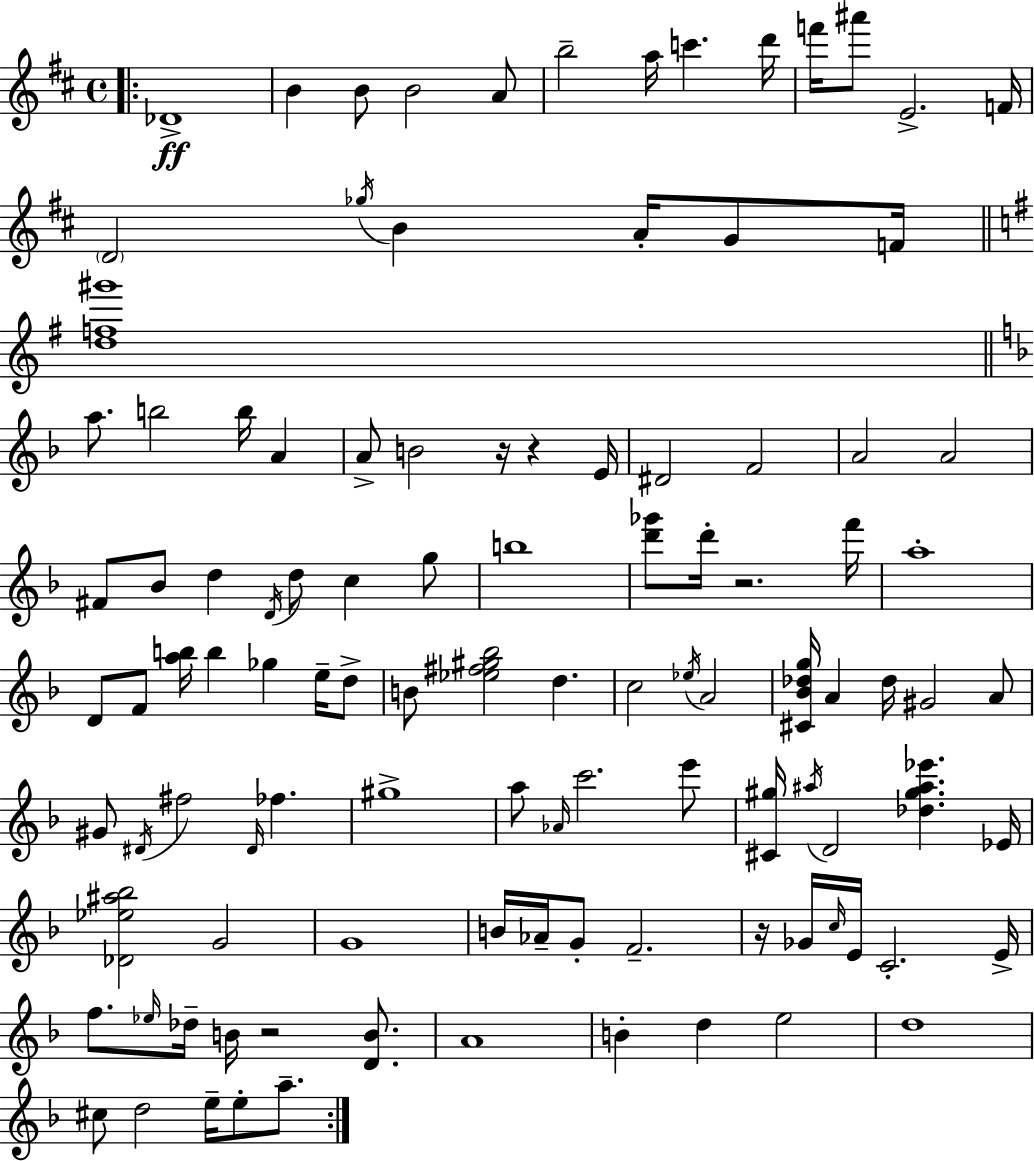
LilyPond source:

{
  \clef treble
  \time 4/4
  \defaultTimeSignature
  \key d \major
  \repeat volta 2 { \bar ".|:" des'1->\ff | b'4 b'8 b'2 a'8 | b''2-- a''16 c'''4. d'''16 | f'''16 ais'''8 e'2.-> f'16 | \break \parenthesize d'2 \acciaccatura { ges''16 } b'4 a'16-. g'8 f'16 | \bar "||" \break \key e \minor <d'' f'' gis'''>1 | \bar "||" \break \key f \major a''8. b''2 b''16 a'4 | a'8-> b'2 r16 r4 e'16 | dis'2 f'2 | a'2 a'2 | \break fis'8 bes'8 d''4 \acciaccatura { d'16 } d''8 c''4 g''8 | b''1 | <d''' ges'''>8 d'''16-. r2. f'''16 | a''1-. | \break d'8 f'8 <a'' b''>16 b''4 ges''4 e''16-- d''8-> | b'8 <ees'' fis'' gis'' bes''>2 d''4. | c''2 \acciaccatura { ees''16 } a'2 | <cis' bes' des'' g''>16 a'4 des''16 gis'2 a'8 | \break gis'8 \acciaccatura { dis'16 } fis''2 \grace { dis'16 } fes''4. | gis''1-> | a''8 \grace { aes'16 } c'''2. e'''8 | <cis' gis''>16 \acciaccatura { ais''16 } d'2 <des'' gis'' ais'' ees'''>4. ees'16 | \break <des' ees'' ais'' bes''>2 g'2 | g'1 | b'16 aes'16-- g'8-. f'2.-- | r16 ges'16 \grace { c''16 } e'16 c'2.-. e'16-> | \break f''8. \grace { ees''16 } des''16-- b'16 r2 <d' b'>8. | a'1 | b'4-. d''4 e''2 | d''1 | \break cis''8 d''2 e''16-- e''8-. a''8.-- | }
}